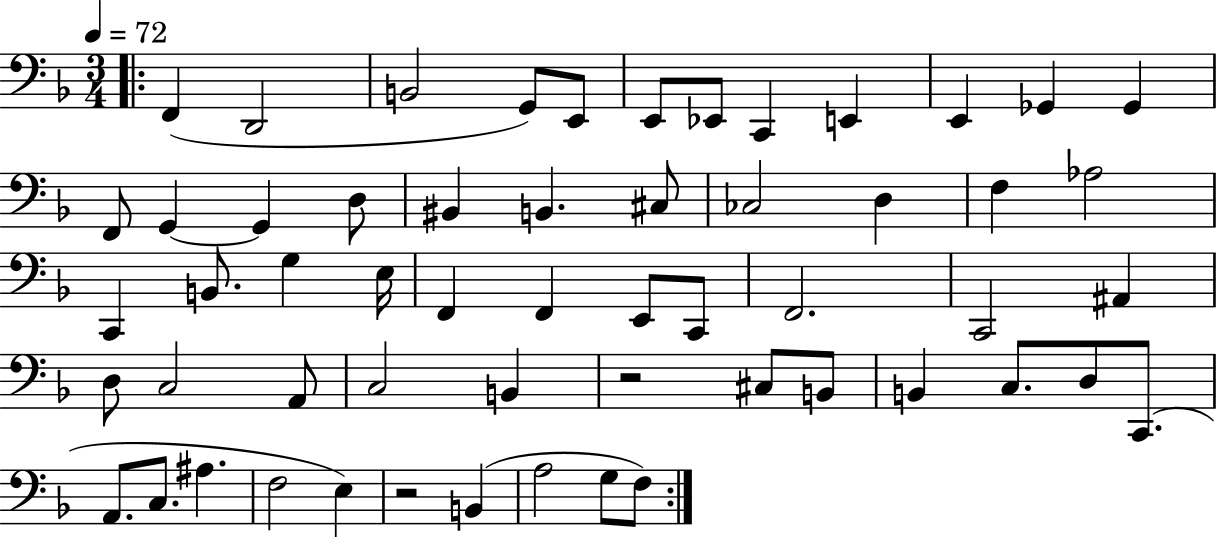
X:1
T:
M:3/4
L:1/8
Q:1/4=72
K:F clef=bass
|: (F,,2 D,,4 | =B,,4 G,,) E,, | E,, _E,, C,,2 =E,,2 | E,,2 _G,,2 _G,,2 |
F,, G,,2- G,,2 D, | ^B,,2 =B,,3 ^C, | _C,4 D,2 | F,2 _A,4 |
C,,2 =B,,3/2 G,2 E,/2 | F,,2 F,,2 E,, C,, | F,,6 | C,,4 ^A,,2 |
D, C,4 A,, | C,4 =B,,2 | z4 ^C, =B,, | =B,,2 C,3/2 D, (C,,3/2 |
A,,3/2 C,3/2 ^A,3 | F,4 E,2) | z4 (=B,,2 | A,4 G, F,) :|